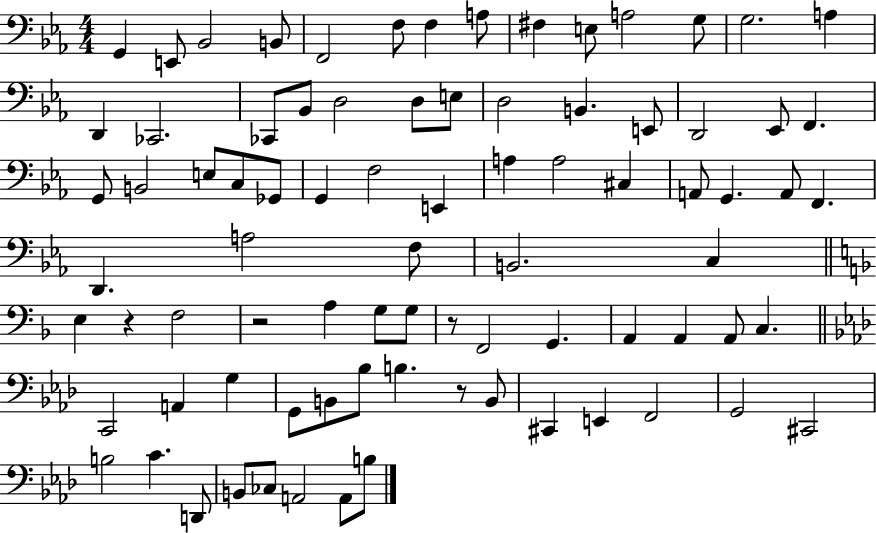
{
  \clef bass
  \numericTimeSignature
  \time 4/4
  \key ees \major
  g,4 e,8 bes,2 b,8 | f,2 f8 f4 a8 | fis4 e8 a2 g8 | g2. a4 | \break d,4 ces,2. | ces,8 bes,8 d2 d8 e8 | d2 b,4. e,8 | d,2 ees,8 f,4. | \break g,8 b,2 e8 c8 ges,8 | g,4 f2 e,4 | a4 a2 cis4 | a,8 g,4. a,8 f,4. | \break d,4. a2 f8 | b,2. c4 | \bar "||" \break \key f \major e4 r4 f2 | r2 a4 g8 g8 | r8 f,2 g,4. | a,4 a,4 a,8 c4. | \break \bar "||" \break \key aes \major c,2 a,4 g4 | g,8 b,8 bes8 b4. r8 b,8 | cis,4 e,4 f,2 | g,2 cis,2 | \break b2 c'4. d,8 | b,8 ces8 a,2 a,8 b8 | \bar "|."
}